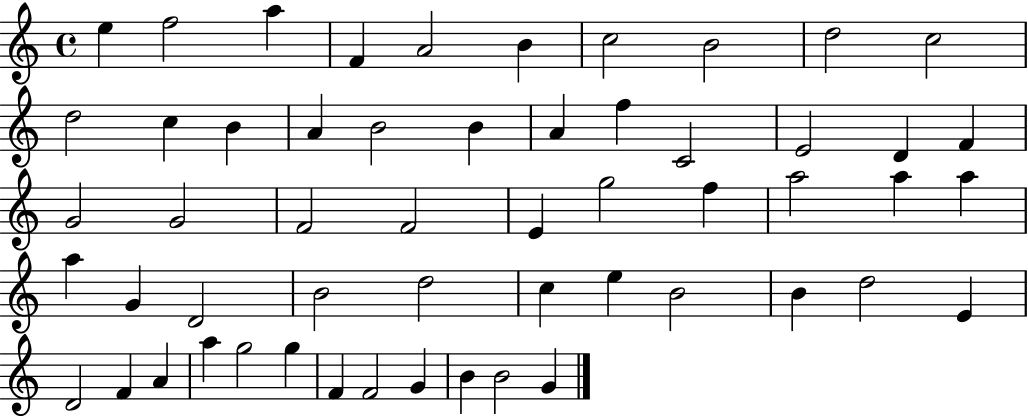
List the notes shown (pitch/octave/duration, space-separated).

E5/q F5/h A5/q F4/q A4/h B4/q C5/h B4/h D5/h C5/h D5/h C5/q B4/q A4/q B4/h B4/q A4/q F5/q C4/h E4/h D4/q F4/q G4/h G4/h F4/h F4/h E4/q G5/h F5/q A5/h A5/q A5/q A5/q G4/q D4/h B4/h D5/h C5/q E5/q B4/h B4/q D5/h E4/q D4/h F4/q A4/q A5/q G5/h G5/q F4/q F4/h G4/q B4/q B4/h G4/q